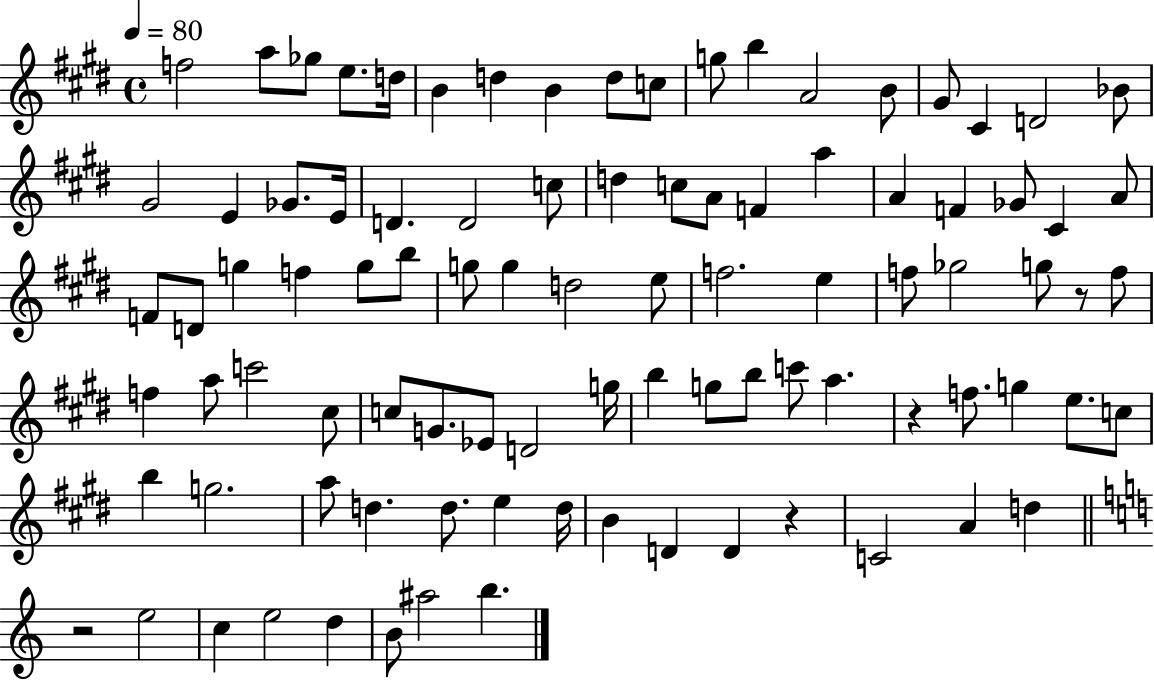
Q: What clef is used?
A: treble